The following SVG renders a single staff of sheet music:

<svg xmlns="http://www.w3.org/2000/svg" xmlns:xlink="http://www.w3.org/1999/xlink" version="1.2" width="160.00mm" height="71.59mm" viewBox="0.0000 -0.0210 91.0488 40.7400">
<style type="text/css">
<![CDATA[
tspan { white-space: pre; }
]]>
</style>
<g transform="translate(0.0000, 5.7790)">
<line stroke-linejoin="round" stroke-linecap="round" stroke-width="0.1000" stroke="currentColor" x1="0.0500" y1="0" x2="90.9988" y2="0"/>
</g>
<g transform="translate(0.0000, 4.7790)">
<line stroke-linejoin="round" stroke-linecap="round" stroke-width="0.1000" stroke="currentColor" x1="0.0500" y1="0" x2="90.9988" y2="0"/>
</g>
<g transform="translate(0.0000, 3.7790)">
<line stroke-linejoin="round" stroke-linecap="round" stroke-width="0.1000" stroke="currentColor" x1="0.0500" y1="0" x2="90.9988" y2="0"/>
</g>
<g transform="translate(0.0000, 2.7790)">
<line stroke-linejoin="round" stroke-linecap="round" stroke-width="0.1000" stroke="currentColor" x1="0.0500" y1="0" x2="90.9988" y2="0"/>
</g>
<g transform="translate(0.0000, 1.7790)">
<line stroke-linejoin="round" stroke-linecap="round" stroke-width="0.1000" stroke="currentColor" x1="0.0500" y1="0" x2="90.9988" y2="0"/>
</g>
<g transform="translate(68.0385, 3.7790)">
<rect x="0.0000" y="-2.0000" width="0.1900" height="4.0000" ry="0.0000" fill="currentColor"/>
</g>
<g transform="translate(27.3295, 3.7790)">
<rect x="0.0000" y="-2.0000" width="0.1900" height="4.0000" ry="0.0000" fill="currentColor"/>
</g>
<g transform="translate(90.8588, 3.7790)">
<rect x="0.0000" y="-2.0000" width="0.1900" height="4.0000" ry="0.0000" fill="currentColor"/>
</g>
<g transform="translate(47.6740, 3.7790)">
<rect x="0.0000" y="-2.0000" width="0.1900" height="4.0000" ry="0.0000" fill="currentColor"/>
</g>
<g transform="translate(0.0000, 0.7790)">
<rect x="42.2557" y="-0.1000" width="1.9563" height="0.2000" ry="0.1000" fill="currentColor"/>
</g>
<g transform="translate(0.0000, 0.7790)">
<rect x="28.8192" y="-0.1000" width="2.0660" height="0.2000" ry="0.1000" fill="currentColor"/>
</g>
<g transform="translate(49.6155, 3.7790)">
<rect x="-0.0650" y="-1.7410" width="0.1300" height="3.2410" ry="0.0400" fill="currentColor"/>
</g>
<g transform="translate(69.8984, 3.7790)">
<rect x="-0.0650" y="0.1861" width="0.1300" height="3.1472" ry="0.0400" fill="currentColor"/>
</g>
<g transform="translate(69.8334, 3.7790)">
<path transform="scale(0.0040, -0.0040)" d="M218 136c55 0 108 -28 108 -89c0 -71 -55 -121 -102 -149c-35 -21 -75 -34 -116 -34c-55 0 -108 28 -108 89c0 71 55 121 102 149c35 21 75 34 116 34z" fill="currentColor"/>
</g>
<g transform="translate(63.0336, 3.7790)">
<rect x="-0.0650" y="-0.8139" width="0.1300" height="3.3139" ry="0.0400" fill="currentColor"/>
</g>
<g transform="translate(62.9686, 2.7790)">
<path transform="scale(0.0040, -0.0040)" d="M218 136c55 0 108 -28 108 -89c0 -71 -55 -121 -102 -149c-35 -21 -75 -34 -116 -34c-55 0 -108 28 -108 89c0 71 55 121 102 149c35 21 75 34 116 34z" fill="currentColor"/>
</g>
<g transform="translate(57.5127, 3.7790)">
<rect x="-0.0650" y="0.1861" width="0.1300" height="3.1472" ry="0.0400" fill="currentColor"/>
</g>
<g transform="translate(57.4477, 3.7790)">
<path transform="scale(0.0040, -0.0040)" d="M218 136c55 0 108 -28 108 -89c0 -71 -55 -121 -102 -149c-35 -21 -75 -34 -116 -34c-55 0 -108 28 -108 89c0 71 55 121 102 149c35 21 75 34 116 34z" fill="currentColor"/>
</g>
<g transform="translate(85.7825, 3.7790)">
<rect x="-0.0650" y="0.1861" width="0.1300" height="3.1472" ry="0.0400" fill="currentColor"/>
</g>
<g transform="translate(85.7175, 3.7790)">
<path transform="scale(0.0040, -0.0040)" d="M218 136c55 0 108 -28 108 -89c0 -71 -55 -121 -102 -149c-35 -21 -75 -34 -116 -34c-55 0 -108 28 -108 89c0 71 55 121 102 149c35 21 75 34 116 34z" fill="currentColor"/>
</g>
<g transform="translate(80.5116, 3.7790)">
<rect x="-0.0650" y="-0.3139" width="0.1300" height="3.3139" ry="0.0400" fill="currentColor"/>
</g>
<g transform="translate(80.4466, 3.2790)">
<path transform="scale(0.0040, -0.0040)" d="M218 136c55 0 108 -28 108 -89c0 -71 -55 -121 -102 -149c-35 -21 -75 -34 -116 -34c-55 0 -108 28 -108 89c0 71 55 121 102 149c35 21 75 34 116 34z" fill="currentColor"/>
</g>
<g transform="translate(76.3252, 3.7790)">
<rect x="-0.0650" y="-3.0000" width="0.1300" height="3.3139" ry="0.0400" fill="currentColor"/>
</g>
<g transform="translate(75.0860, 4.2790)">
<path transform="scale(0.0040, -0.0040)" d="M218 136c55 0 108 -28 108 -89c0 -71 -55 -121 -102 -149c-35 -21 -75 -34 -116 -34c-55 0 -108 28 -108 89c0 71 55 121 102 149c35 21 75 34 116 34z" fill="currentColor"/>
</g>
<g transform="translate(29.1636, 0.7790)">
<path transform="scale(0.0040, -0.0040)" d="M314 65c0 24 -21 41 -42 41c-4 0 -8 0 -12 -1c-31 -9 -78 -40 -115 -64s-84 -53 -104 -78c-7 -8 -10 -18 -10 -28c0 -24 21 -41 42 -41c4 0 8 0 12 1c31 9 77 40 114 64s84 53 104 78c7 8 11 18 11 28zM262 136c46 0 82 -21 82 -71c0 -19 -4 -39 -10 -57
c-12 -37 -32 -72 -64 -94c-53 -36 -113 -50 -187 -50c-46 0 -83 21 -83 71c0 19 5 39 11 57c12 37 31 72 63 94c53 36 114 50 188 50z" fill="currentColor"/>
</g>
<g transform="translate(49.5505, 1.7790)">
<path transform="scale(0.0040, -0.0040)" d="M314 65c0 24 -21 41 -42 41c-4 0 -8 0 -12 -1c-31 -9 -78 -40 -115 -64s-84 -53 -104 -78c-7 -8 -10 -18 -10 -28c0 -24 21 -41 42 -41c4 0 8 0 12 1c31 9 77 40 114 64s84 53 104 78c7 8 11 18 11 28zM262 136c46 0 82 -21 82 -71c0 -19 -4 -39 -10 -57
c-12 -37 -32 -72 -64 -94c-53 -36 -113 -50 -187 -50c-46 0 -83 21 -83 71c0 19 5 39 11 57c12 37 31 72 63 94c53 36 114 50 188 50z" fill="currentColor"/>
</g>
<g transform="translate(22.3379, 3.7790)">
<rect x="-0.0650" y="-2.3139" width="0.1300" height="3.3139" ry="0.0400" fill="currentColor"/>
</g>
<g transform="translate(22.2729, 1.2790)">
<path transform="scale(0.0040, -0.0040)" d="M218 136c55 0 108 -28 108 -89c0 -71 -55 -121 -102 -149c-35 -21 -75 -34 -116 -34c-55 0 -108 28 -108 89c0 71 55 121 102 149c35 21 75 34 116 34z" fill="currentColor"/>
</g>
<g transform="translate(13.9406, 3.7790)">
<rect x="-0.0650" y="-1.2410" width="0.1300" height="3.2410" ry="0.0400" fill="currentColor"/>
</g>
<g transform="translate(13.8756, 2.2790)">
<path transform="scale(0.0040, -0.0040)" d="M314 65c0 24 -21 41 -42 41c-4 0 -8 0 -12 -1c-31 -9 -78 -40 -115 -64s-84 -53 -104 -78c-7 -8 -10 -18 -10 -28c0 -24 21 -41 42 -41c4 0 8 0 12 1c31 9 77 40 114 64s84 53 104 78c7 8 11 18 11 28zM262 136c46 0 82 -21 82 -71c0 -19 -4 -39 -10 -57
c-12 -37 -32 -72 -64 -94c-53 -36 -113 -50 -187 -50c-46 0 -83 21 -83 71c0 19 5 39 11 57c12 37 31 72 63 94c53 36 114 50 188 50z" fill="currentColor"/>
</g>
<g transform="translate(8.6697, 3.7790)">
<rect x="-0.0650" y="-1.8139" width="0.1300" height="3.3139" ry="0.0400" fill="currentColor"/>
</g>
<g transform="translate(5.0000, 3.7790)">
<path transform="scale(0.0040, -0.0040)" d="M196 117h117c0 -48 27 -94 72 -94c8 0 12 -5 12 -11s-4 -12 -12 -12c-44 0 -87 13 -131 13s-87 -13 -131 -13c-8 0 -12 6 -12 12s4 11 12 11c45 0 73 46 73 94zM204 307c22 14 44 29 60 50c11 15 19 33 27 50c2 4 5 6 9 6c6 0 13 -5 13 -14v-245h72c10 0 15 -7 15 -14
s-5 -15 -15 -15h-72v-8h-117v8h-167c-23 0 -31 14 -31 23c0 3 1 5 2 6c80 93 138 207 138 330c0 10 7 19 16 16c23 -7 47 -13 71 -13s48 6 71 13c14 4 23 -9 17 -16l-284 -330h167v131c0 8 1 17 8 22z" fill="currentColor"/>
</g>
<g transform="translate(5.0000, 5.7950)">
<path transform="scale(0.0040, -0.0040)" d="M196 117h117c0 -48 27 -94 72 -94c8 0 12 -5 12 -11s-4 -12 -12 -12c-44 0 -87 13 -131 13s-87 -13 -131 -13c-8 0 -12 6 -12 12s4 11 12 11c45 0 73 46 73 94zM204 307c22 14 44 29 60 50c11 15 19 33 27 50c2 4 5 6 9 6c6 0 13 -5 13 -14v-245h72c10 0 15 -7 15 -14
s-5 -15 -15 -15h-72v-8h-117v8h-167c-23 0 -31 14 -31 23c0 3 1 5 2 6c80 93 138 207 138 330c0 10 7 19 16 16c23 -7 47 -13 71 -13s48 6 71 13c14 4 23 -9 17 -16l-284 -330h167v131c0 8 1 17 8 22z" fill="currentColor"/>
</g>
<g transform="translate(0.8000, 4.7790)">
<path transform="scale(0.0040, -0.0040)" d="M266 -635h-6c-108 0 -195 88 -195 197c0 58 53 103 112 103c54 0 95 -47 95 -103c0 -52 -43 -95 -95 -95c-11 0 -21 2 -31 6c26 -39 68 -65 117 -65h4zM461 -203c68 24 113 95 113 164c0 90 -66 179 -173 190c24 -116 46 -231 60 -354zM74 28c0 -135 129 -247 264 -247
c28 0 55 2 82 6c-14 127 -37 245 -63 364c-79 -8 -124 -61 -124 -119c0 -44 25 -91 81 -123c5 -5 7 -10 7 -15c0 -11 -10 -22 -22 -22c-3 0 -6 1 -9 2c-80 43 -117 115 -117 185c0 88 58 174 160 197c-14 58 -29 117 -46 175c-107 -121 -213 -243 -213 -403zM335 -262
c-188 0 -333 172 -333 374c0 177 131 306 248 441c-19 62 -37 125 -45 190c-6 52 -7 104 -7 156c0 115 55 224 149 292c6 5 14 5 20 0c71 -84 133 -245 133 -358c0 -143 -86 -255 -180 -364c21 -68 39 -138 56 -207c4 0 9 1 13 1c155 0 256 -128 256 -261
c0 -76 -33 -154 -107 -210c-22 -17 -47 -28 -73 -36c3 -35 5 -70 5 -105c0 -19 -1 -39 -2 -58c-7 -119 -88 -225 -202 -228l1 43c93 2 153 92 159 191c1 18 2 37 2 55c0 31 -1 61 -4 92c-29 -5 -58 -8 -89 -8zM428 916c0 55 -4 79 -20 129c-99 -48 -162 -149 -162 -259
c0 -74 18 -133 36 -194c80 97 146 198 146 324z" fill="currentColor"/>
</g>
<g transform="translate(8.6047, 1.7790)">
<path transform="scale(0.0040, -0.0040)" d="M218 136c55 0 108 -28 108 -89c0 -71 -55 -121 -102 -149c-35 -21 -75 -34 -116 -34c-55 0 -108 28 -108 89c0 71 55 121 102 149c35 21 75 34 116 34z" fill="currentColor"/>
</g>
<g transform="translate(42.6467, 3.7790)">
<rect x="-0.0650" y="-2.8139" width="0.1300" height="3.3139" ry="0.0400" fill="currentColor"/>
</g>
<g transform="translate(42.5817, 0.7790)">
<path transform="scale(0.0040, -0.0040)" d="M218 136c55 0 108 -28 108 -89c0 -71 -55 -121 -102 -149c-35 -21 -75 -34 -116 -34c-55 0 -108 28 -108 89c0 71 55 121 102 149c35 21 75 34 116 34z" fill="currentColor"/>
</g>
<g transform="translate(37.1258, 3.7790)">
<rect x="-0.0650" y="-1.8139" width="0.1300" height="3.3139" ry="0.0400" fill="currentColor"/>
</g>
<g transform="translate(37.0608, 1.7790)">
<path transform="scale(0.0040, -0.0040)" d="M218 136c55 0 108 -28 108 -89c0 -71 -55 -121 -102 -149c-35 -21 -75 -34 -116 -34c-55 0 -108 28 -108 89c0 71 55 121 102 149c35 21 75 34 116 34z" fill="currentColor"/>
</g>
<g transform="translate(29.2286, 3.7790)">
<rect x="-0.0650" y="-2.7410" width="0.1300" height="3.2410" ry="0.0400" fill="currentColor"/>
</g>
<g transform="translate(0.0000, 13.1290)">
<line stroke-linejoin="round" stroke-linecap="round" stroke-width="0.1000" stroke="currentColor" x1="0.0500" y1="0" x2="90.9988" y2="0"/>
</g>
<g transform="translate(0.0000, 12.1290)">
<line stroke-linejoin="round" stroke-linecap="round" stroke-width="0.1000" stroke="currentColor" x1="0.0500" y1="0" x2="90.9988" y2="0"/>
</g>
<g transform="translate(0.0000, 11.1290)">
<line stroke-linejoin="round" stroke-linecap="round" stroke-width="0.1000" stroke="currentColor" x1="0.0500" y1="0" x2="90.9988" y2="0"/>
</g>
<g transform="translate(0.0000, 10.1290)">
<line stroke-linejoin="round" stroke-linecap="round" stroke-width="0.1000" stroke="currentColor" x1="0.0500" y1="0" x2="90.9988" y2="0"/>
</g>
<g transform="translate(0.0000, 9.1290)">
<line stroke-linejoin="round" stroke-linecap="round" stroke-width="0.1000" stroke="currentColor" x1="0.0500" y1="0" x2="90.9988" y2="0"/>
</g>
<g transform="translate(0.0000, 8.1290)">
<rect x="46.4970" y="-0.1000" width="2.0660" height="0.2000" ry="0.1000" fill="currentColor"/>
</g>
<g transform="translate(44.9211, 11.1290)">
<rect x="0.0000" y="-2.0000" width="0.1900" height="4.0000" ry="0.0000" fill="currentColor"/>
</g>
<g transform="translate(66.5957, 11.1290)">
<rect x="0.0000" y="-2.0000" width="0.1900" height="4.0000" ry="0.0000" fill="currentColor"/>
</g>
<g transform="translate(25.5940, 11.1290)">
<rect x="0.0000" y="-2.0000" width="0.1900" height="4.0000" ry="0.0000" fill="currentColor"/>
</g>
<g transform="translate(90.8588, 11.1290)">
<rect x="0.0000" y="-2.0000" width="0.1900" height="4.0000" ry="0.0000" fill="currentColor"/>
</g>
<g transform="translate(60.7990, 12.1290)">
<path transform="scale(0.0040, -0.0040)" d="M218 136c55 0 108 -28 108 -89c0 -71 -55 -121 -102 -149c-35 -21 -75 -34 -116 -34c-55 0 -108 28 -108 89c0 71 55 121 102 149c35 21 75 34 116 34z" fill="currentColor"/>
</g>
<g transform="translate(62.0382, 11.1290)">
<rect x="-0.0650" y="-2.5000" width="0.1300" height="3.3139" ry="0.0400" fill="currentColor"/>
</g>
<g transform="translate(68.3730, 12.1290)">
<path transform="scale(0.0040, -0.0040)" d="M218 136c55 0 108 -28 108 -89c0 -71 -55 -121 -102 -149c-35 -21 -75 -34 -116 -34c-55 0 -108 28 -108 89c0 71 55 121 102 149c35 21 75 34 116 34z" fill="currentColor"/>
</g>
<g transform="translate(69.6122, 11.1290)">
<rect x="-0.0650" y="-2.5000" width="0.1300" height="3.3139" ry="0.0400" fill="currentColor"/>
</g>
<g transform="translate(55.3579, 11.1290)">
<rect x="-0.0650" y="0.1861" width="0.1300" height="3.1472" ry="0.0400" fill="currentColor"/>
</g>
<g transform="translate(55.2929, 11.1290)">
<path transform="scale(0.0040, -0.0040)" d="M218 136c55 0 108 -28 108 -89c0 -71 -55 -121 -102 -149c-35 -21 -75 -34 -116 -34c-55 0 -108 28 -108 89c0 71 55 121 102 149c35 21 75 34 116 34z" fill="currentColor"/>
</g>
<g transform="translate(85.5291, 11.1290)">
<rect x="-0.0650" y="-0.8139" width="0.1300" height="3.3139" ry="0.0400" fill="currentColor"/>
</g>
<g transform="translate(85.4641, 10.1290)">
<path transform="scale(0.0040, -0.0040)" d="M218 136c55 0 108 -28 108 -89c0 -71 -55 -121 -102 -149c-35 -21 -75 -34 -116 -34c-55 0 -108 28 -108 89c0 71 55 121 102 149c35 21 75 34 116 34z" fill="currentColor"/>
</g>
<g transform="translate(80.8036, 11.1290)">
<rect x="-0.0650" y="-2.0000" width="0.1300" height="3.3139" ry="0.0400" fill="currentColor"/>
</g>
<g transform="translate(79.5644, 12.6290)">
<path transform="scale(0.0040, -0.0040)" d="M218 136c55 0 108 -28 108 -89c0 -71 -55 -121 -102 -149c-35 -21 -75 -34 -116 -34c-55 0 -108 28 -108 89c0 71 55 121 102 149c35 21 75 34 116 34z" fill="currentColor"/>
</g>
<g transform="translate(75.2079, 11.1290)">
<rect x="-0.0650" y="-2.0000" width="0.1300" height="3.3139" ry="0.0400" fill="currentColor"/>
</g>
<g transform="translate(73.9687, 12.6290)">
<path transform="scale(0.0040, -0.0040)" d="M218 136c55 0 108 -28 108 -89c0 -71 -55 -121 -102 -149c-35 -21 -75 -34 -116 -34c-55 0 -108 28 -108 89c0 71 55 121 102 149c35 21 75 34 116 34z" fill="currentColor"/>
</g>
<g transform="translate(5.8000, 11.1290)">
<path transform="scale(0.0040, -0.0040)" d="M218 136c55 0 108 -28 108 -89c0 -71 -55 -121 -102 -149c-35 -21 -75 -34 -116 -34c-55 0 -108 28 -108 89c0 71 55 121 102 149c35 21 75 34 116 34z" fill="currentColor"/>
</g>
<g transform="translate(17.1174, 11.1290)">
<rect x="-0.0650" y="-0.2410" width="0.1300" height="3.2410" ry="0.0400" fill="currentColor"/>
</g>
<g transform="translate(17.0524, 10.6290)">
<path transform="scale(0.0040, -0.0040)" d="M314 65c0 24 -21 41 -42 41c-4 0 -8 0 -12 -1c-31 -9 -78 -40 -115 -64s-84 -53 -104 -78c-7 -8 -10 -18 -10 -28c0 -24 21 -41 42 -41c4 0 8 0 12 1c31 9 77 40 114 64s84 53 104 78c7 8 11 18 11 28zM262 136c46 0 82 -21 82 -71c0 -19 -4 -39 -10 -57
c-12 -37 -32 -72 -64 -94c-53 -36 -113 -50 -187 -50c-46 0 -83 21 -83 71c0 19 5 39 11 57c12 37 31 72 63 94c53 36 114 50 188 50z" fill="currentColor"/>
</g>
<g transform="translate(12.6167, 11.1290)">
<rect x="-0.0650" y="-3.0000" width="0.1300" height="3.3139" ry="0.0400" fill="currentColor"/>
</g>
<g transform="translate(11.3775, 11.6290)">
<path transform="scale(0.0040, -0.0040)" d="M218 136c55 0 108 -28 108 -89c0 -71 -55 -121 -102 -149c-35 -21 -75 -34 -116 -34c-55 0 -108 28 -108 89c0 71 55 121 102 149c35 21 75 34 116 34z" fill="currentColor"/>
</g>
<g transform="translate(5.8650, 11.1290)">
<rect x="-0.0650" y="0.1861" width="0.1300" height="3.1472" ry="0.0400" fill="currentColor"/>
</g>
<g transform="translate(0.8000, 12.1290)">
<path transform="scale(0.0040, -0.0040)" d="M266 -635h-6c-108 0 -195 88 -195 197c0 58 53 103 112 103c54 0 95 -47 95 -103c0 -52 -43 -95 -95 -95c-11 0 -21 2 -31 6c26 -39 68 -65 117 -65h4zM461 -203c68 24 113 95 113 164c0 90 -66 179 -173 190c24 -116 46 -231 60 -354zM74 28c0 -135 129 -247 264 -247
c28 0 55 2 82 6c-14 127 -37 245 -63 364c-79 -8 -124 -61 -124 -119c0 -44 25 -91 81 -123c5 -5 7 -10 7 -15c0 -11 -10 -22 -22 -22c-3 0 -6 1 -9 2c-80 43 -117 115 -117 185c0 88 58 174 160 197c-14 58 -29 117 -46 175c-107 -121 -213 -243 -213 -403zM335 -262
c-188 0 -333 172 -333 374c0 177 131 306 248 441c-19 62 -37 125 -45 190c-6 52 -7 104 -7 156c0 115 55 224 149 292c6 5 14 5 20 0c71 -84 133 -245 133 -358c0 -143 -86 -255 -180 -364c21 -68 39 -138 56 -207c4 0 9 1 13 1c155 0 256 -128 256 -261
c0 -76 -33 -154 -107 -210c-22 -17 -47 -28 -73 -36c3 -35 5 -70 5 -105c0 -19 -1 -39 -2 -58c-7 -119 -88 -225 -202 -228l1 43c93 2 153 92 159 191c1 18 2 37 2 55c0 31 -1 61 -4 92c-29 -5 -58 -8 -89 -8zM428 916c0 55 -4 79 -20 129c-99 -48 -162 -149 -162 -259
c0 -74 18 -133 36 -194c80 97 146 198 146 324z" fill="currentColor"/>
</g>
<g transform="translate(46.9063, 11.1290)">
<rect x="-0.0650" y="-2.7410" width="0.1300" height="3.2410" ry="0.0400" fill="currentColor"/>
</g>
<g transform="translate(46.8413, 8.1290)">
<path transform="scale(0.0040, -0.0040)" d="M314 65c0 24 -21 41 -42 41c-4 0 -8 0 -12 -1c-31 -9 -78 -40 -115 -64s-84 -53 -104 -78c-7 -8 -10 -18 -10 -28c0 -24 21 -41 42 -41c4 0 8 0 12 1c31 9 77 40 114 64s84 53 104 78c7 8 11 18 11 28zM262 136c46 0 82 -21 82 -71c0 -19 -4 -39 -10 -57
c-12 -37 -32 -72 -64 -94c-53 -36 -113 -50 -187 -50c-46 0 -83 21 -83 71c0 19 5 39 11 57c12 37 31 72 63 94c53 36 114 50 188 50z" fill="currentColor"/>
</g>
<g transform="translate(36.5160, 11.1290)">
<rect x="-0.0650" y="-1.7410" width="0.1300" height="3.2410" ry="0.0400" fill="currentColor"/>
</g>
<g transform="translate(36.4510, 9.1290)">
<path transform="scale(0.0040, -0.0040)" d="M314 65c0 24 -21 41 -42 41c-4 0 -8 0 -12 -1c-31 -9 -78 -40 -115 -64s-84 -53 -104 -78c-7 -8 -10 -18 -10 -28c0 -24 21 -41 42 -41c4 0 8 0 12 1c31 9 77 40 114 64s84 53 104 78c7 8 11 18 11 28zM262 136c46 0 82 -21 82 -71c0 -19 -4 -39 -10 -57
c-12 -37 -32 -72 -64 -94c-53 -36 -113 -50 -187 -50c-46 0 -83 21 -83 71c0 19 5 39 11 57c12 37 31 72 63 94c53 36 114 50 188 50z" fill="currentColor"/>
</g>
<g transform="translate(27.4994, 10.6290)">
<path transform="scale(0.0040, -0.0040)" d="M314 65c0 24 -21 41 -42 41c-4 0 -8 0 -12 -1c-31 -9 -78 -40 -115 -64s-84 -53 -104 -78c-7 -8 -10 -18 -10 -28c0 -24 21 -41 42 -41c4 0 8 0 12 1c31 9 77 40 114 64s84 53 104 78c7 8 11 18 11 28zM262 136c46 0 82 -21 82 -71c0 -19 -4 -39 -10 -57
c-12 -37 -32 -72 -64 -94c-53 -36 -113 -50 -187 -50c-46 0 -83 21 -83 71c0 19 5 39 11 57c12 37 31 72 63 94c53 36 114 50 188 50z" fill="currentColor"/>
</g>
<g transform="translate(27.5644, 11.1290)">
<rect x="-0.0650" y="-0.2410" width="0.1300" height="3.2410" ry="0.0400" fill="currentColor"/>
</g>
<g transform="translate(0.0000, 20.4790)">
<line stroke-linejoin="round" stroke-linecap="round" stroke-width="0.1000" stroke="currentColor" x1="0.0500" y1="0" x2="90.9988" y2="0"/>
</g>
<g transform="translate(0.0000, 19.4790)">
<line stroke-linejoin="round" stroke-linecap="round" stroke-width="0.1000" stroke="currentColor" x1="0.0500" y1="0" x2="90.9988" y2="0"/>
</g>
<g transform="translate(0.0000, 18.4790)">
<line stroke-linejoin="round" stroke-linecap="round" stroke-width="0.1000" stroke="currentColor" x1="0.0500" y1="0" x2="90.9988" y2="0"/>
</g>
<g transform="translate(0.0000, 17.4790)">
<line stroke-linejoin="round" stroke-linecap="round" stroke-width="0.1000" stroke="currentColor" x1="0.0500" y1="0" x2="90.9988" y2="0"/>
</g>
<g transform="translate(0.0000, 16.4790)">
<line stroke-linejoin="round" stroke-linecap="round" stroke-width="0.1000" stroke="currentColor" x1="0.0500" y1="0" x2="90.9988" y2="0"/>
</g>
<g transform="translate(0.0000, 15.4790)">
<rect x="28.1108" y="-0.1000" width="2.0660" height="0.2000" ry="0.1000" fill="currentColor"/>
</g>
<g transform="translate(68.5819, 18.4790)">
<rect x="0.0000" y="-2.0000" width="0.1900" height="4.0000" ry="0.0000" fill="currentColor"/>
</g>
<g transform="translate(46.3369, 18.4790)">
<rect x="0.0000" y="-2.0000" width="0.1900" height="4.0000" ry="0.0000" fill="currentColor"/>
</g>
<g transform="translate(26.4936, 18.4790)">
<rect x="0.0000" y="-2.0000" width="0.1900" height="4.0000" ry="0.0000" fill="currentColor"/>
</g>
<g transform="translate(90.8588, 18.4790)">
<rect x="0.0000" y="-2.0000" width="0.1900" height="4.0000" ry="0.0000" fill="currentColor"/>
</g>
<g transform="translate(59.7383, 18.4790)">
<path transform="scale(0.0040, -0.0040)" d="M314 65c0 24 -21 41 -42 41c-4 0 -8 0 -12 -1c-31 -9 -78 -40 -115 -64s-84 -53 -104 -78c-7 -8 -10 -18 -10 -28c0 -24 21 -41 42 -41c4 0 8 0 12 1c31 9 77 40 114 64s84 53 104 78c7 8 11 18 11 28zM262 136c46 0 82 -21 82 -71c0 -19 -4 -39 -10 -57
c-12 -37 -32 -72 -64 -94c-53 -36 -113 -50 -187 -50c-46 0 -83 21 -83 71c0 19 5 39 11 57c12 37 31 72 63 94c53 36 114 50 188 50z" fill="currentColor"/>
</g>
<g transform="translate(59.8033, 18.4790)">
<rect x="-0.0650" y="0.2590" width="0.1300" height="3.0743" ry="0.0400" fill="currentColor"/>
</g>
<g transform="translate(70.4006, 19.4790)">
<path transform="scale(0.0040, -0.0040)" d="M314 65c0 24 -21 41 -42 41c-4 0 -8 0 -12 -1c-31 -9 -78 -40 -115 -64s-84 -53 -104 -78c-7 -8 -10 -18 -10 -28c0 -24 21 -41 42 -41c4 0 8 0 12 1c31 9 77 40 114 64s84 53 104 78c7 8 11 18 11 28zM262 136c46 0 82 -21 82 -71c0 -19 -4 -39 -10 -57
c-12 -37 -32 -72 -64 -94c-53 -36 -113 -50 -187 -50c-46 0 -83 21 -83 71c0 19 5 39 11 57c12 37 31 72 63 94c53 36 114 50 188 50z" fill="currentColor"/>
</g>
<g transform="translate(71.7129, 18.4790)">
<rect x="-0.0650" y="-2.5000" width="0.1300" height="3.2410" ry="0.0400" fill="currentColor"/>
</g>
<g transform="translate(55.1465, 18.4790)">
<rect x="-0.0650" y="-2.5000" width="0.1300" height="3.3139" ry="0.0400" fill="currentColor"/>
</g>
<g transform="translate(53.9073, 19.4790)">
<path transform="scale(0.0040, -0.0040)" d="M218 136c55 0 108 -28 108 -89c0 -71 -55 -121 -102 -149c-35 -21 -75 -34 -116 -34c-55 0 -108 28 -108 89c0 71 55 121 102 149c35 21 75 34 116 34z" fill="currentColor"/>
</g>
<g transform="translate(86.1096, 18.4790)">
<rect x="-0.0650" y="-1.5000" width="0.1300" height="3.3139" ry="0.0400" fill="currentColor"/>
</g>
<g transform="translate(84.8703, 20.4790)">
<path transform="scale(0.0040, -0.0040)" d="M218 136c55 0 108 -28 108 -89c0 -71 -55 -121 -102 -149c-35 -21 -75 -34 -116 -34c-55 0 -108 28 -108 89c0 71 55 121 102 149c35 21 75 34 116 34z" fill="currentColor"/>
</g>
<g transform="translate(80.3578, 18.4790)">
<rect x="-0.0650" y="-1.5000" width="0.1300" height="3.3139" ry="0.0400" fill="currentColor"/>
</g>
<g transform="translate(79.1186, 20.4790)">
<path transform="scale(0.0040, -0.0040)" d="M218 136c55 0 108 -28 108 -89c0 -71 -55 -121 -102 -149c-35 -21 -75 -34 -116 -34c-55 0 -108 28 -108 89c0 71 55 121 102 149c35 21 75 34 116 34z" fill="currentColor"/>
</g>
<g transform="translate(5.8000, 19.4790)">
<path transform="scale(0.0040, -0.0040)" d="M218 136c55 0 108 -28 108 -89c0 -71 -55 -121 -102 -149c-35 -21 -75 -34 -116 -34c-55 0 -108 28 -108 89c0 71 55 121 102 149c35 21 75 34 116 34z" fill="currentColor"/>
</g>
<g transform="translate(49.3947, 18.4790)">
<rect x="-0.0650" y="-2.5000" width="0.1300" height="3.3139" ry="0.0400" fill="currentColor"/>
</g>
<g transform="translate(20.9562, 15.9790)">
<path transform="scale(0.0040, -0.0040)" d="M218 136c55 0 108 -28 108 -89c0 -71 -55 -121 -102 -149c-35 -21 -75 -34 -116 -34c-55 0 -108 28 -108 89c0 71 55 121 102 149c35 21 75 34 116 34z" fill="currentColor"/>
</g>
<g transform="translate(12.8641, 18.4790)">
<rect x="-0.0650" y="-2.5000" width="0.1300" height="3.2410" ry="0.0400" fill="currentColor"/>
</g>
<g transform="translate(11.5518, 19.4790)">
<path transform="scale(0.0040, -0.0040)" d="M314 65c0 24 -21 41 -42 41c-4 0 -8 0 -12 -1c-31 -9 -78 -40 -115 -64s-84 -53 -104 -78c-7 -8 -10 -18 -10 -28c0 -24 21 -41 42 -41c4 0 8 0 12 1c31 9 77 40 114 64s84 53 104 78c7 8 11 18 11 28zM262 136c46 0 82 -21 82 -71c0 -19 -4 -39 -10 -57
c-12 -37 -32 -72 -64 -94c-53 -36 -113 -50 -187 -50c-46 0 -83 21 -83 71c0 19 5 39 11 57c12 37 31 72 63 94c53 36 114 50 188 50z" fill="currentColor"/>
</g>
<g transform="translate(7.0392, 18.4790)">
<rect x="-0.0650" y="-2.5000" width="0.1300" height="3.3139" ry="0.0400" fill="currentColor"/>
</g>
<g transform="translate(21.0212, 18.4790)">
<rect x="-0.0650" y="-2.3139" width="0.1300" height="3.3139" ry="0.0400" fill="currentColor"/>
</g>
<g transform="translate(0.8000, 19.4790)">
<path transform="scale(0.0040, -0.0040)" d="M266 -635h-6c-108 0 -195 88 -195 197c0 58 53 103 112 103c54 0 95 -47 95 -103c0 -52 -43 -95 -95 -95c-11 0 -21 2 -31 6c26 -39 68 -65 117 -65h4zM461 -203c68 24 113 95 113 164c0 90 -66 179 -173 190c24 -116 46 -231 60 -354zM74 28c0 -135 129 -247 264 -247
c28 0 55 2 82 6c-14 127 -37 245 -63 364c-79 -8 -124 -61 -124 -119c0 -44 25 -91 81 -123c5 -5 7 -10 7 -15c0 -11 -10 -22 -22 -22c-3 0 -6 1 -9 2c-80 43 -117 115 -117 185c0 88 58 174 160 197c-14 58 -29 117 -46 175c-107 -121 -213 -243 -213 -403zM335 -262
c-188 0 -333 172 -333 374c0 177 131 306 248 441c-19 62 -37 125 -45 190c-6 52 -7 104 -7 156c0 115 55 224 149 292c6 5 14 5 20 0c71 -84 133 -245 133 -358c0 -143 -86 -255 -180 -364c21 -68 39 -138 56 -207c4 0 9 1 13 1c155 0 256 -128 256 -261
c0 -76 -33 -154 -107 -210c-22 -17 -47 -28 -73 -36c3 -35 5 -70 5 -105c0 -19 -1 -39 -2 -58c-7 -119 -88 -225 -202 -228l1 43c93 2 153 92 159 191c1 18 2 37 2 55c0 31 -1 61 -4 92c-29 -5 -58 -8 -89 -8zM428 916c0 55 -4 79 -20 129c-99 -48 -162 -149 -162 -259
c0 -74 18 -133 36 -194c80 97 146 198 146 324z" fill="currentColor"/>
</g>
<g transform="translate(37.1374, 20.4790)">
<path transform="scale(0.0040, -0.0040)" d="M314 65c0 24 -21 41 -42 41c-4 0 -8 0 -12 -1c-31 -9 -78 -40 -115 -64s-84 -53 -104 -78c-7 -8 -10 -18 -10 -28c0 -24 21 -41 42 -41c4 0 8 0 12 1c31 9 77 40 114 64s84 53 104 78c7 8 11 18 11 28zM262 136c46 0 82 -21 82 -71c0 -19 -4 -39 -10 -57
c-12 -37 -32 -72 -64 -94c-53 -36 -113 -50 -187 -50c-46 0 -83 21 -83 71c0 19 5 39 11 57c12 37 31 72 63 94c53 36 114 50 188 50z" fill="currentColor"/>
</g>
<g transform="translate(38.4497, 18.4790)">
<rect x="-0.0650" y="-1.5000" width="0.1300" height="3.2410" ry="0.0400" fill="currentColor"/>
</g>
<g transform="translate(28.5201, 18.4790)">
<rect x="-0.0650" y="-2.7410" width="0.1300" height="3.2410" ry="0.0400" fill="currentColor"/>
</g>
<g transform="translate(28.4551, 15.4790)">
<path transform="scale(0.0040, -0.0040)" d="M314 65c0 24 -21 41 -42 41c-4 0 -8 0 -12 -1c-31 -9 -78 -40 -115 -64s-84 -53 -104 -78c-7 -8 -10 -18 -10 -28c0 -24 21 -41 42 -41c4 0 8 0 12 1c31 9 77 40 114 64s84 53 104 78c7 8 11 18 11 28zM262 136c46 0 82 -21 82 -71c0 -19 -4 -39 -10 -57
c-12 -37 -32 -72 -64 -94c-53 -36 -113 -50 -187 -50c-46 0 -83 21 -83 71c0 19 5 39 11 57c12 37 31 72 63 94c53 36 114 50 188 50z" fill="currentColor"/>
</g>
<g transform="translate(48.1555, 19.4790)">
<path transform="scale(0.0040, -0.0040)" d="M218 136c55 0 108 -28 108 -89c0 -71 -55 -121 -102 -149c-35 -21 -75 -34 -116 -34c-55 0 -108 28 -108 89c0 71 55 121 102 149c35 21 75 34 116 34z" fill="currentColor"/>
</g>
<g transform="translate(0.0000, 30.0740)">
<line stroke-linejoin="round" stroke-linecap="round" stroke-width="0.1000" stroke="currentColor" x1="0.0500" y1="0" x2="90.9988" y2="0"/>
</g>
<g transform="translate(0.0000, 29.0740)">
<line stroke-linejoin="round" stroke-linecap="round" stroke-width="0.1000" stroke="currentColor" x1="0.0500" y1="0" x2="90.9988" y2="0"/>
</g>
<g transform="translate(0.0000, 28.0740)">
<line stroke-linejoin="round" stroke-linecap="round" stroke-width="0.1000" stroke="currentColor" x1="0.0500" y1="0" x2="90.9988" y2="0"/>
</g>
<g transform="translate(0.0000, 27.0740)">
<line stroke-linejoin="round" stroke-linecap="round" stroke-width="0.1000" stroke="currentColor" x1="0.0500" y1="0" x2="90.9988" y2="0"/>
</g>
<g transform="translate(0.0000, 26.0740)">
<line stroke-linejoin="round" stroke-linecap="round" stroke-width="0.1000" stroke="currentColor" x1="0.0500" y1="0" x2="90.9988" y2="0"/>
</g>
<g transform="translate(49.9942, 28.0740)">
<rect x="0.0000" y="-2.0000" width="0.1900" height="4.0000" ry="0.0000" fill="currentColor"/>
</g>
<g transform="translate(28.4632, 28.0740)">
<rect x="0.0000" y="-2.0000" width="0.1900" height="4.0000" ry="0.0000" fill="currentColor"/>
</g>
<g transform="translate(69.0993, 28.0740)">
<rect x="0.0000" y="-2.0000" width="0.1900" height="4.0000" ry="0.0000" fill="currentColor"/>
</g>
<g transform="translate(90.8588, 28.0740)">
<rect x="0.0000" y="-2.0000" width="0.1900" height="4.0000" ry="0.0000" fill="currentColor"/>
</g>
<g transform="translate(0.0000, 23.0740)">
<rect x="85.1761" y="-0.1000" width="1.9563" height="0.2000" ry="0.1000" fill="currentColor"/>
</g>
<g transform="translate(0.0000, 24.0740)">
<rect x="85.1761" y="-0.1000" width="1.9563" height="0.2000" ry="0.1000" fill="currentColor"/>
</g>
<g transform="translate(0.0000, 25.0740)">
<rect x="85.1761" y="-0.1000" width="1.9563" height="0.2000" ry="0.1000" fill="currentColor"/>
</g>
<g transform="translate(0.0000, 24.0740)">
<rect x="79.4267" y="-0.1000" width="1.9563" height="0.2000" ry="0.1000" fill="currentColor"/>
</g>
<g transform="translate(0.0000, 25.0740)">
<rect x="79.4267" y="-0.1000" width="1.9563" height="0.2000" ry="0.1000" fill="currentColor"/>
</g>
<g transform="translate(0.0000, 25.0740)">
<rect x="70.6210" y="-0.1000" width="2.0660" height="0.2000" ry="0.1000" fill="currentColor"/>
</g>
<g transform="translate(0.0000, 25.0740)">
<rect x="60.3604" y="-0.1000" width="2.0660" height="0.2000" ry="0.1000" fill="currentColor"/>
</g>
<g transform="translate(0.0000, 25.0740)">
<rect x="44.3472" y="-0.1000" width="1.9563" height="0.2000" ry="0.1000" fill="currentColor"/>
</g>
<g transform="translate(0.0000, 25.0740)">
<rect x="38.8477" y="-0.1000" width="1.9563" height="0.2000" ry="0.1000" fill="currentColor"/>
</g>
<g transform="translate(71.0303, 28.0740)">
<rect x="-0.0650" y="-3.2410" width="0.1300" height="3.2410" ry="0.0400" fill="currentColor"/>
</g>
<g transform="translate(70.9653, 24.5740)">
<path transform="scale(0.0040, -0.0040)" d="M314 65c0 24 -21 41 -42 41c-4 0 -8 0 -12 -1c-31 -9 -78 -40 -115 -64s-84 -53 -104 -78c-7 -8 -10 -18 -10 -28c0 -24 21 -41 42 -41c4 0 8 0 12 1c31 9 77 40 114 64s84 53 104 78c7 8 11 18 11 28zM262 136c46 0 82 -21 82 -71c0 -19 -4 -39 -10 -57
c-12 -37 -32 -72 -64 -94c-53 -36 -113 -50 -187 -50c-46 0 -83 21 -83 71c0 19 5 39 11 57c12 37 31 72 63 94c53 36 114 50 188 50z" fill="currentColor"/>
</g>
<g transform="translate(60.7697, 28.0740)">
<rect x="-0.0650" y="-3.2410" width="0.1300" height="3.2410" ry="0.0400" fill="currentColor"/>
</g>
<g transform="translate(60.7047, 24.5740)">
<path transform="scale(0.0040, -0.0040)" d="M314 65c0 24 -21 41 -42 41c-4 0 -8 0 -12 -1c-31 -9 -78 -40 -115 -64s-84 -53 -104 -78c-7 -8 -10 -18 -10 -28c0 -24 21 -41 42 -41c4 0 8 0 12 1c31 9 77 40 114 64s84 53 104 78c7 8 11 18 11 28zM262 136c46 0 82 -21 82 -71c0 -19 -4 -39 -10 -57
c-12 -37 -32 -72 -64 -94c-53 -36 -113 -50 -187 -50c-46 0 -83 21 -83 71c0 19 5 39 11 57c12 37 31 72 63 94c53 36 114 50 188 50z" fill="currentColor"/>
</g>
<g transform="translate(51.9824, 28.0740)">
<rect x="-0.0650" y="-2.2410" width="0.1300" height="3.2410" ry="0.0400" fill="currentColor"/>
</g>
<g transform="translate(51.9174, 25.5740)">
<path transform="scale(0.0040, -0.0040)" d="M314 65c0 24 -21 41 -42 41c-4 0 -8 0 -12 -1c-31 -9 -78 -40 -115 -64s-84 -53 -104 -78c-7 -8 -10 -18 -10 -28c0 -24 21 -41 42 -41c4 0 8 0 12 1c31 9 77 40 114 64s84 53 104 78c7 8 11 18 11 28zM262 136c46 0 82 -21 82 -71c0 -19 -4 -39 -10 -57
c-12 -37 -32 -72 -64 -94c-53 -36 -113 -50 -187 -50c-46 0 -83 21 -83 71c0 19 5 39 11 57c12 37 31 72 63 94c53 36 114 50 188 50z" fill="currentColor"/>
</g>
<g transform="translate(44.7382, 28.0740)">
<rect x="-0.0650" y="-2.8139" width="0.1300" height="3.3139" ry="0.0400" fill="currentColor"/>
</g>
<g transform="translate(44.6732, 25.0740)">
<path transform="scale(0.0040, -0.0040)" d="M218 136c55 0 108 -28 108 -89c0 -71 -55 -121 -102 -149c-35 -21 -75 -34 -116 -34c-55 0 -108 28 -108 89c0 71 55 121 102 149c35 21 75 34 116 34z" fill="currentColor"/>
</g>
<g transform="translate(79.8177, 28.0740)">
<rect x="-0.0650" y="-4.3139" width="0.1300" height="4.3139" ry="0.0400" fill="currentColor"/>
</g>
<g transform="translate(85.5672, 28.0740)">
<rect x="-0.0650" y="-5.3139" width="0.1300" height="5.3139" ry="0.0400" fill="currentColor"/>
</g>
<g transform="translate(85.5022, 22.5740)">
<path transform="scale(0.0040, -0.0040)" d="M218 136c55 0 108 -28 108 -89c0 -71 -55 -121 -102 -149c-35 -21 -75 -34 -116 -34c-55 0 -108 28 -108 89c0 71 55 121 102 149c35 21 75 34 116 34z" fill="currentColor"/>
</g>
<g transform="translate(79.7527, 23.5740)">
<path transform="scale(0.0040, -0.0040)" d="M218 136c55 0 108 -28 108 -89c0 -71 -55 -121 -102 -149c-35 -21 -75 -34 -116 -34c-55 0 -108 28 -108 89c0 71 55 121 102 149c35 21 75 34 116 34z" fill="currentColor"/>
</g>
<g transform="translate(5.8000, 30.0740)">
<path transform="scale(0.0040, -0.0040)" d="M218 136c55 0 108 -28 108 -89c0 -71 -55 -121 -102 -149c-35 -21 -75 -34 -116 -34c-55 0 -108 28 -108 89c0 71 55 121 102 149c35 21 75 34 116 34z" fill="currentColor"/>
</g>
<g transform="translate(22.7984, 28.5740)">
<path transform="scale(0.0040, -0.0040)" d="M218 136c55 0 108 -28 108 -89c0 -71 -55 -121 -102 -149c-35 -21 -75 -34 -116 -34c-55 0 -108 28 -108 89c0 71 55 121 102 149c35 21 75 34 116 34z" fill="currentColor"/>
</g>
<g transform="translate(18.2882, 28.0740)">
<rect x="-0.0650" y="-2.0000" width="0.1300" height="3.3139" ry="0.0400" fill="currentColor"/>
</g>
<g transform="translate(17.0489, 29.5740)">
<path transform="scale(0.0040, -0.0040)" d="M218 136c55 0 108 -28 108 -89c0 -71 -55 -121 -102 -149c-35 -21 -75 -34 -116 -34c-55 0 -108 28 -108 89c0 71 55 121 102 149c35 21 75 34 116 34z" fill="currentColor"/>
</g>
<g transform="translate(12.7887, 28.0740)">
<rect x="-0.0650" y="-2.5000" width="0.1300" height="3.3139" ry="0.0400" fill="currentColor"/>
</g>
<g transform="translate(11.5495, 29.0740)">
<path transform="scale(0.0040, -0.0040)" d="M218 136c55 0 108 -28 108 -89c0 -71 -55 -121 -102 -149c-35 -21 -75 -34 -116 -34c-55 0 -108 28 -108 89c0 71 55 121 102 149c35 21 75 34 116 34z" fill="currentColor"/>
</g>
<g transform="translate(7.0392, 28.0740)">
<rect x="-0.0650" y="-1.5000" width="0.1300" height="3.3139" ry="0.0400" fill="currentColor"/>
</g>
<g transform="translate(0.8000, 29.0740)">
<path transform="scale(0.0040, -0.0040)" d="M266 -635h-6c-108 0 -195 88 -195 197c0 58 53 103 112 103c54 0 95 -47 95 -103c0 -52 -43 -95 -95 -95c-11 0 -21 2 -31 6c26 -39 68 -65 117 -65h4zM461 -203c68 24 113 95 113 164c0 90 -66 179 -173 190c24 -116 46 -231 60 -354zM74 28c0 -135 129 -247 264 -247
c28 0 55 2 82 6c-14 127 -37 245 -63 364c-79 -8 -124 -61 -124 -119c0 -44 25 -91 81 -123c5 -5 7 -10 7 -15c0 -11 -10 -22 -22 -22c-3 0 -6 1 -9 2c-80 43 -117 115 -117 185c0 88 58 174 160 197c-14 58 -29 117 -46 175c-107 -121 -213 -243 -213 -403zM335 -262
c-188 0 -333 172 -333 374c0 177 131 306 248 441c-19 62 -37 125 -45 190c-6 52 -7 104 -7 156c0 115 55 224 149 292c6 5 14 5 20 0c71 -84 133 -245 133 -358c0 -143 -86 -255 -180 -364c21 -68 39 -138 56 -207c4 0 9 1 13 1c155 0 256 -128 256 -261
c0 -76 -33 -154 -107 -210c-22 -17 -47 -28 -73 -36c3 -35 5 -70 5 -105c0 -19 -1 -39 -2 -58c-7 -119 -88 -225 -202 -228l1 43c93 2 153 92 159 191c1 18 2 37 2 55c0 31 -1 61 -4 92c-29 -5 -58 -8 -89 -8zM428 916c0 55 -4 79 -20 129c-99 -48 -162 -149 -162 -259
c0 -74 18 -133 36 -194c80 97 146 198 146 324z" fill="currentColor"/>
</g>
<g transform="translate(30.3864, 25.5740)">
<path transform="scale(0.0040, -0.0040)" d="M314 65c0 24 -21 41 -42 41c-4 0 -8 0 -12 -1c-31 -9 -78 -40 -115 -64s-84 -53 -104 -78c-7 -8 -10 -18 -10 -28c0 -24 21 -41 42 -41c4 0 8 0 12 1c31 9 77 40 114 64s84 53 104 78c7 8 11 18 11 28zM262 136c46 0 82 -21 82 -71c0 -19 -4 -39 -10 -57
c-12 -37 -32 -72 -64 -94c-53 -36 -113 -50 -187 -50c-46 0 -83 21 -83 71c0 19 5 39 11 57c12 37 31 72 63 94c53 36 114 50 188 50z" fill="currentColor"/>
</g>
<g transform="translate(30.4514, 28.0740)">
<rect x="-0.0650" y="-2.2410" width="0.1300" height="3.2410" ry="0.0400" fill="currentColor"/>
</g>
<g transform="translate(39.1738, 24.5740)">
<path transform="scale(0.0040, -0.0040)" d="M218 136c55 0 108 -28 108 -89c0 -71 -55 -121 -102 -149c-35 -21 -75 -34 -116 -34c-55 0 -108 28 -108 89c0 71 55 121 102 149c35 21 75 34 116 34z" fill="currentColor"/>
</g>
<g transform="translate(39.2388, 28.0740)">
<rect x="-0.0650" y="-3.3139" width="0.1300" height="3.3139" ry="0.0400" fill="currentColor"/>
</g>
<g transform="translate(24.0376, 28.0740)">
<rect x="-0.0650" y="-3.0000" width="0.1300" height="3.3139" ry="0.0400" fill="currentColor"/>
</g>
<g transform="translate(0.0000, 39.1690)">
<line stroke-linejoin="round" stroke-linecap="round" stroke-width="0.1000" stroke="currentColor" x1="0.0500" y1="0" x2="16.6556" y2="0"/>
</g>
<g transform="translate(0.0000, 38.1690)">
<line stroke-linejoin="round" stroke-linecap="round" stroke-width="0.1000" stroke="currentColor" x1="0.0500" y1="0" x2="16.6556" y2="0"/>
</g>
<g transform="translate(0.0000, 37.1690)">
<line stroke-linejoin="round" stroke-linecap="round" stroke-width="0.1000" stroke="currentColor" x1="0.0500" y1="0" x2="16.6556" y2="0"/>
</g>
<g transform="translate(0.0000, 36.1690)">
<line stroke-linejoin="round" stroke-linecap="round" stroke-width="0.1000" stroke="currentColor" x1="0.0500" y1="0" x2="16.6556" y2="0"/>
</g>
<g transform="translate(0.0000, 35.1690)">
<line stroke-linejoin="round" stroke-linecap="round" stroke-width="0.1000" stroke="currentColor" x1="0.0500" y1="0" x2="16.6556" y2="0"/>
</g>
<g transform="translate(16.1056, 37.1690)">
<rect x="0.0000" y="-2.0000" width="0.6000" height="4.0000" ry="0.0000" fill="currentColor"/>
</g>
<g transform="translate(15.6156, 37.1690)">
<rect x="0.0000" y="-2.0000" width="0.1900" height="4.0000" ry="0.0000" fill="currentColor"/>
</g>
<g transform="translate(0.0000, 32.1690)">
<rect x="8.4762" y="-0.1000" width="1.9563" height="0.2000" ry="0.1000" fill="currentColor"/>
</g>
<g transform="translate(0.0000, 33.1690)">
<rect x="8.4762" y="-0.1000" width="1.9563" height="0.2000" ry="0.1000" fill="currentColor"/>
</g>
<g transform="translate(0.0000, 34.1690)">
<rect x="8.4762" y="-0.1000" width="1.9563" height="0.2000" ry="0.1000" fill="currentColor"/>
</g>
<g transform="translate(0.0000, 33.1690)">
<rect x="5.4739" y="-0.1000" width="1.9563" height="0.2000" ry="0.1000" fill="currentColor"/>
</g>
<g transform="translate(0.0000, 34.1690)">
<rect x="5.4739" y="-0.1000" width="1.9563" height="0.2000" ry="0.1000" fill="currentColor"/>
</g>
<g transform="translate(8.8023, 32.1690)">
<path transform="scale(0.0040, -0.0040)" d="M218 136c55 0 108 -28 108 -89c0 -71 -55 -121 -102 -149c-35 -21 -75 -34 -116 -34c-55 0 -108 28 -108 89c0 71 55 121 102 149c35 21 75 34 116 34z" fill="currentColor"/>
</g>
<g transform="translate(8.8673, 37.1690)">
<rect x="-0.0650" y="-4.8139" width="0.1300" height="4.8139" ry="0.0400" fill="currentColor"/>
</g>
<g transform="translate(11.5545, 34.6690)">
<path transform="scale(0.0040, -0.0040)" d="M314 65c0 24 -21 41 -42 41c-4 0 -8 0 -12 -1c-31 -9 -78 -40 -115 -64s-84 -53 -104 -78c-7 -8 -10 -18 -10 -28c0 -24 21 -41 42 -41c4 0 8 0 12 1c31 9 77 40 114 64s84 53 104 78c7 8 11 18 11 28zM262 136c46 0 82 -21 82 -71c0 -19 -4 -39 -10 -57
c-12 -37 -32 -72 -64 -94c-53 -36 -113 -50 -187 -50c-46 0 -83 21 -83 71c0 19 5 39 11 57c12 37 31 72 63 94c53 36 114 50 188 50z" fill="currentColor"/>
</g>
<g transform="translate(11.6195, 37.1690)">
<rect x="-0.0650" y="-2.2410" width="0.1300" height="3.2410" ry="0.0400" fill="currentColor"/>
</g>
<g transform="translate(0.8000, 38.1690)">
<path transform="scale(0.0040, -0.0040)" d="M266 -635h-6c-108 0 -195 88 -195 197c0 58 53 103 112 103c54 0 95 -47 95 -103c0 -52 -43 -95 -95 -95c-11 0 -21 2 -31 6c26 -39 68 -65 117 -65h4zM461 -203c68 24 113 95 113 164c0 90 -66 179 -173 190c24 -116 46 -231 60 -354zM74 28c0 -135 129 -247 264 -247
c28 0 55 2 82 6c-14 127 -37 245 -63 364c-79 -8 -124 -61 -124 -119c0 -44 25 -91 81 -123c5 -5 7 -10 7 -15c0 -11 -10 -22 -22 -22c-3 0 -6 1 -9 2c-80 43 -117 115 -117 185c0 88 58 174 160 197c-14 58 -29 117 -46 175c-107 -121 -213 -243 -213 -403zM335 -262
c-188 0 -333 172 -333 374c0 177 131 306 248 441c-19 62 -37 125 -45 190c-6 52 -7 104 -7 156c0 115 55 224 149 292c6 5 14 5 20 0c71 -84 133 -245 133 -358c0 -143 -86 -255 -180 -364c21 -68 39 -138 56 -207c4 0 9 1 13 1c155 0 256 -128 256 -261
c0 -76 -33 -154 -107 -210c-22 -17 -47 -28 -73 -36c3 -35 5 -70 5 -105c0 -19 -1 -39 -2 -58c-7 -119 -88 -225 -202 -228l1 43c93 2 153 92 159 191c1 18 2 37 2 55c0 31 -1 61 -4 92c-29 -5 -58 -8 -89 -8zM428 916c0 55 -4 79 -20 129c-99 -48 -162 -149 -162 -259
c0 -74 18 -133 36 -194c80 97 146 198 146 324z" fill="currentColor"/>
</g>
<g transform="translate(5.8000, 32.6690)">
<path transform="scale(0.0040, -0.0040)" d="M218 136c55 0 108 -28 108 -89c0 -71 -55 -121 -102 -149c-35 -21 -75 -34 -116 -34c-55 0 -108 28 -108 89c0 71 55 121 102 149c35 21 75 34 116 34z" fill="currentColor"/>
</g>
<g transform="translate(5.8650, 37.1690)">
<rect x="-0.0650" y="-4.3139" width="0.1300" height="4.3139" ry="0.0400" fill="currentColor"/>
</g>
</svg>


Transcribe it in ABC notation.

X:1
T:
M:4/4
L:1/8
K:C
f2 e4 g2 | a4 f2 a2 | f4 B2 d2 | B2 A2 c2 B2 |
B2 A2 c4 | c4 f4 | a4 B2 G2 | G2 F2 F2 d2 |
G2 G4 g2 | a4 E4 | G2 G2 B4 | G4 E2 E2 |
E2 G2 F2 A2 | g4 b2 a2 | g4 b4 | b4 d'2 f'2 |
d'2 e'2 g4 |]